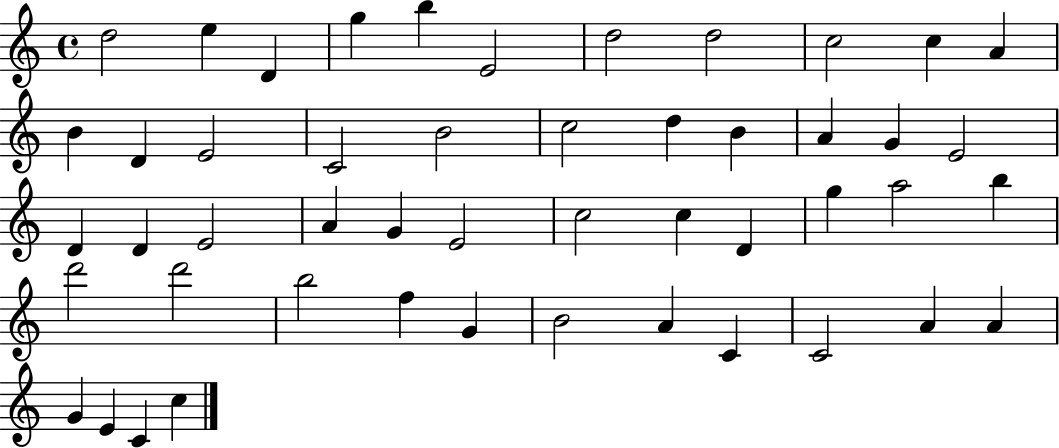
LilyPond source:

{
  \clef treble
  \time 4/4
  \defaultTimeSignature
  \key c \major
  d''2 e''4 d'4 | g''4 b''4 e'2 | d''2 d''2 | c''2 c''4 a'4 | \break b'4 d'4 e'2 | c'2 b'2 | c''2 d''4 b'4 | a'4 g'4 e'2 | \break d'4 d'4 e'2 | a'4 g'4 e'2 | c''2 c''4 d'4 | g''4 a''2 b''4 | \break d'''2 d'''2 | b''2 f''4 g'4 | b'2 a'4 c'4 | c'2 a'4 a'4 | \break g'4 e'4 c'4 c''4 | \bar "|."
}